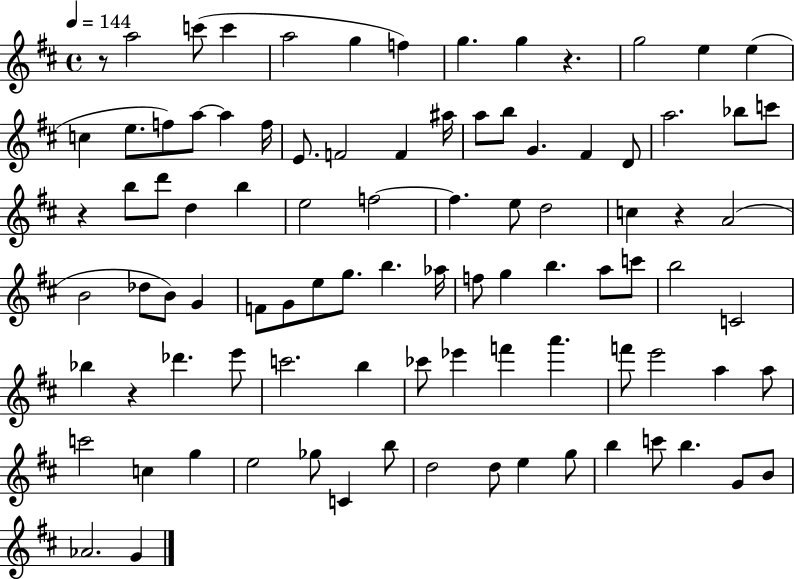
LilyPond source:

{
  \clef treble
  \time 4/4
  \defaultTimeSignature
  \key d \major
  \tempo 4 = 144
  r8 a''2 c'''8( c'''4 | a''2 g''4 f''4) | g''4. g''4 r4. | g''2 e''4 e''4( | \break c''4 e''8. f''8) a''8~ a''4 f''16 | e'8. f'2 f'4 ais''16 | a''8 b''8 g'4. fis'4 d'8 | a''2. bes''8 c'''8 | \break r4 b''8 d'''8 d''4 b''4 | e''2 f''2~ | f''4. e''8 d''2 | c''4 r4 a'2( | \break b'2 des''8 b'8) g'4 | f'8 g'8 e''8 g''8. b''4. aes''16 | f''8 g''4 b''4. a''8 c'''8 | b''2 c'2 | \break bes''4 r4 des'''4. e'''8 | c'''2. b''4 | ces'''8 ees'''4 f'''4 a'''4. | f'''8 e'''2 a''4 a''8 | \break c'''2 c''4 g''4 | e''2 ges''8 c'4 b''8 | d''2 d''8 e''4 g''8 | b''4 c'''8 b''4. g'8 b'8 | \break aes'2. g'4 | \bar "|."
}